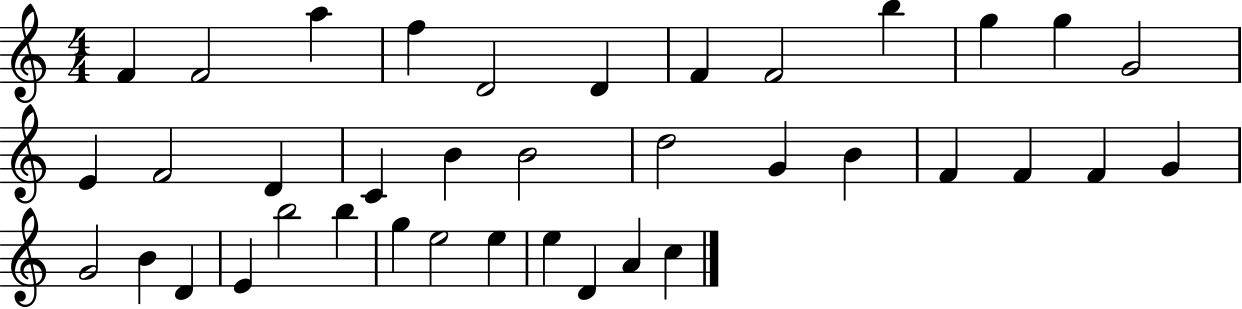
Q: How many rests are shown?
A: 0